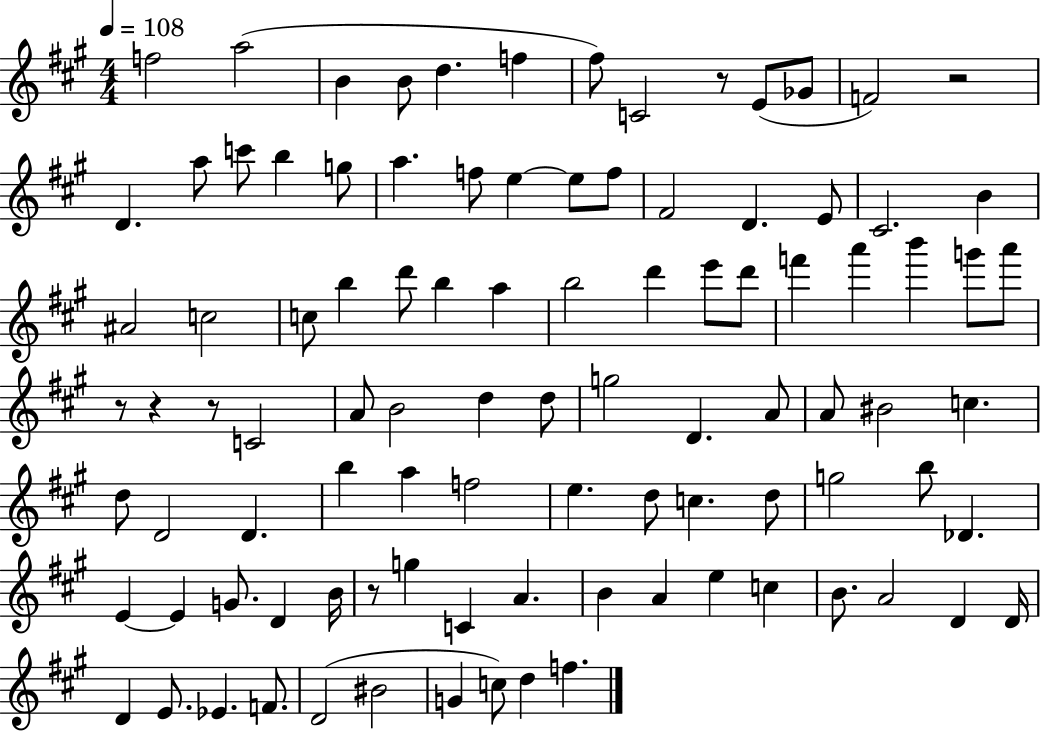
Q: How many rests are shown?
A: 6